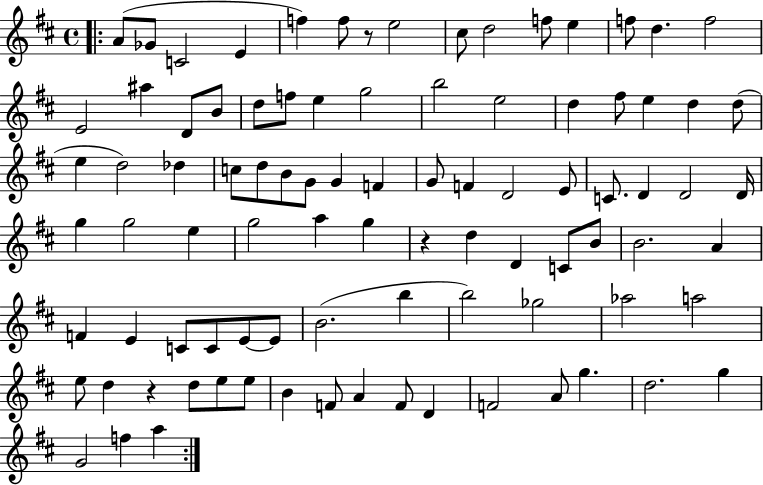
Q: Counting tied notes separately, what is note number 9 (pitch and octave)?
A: D5